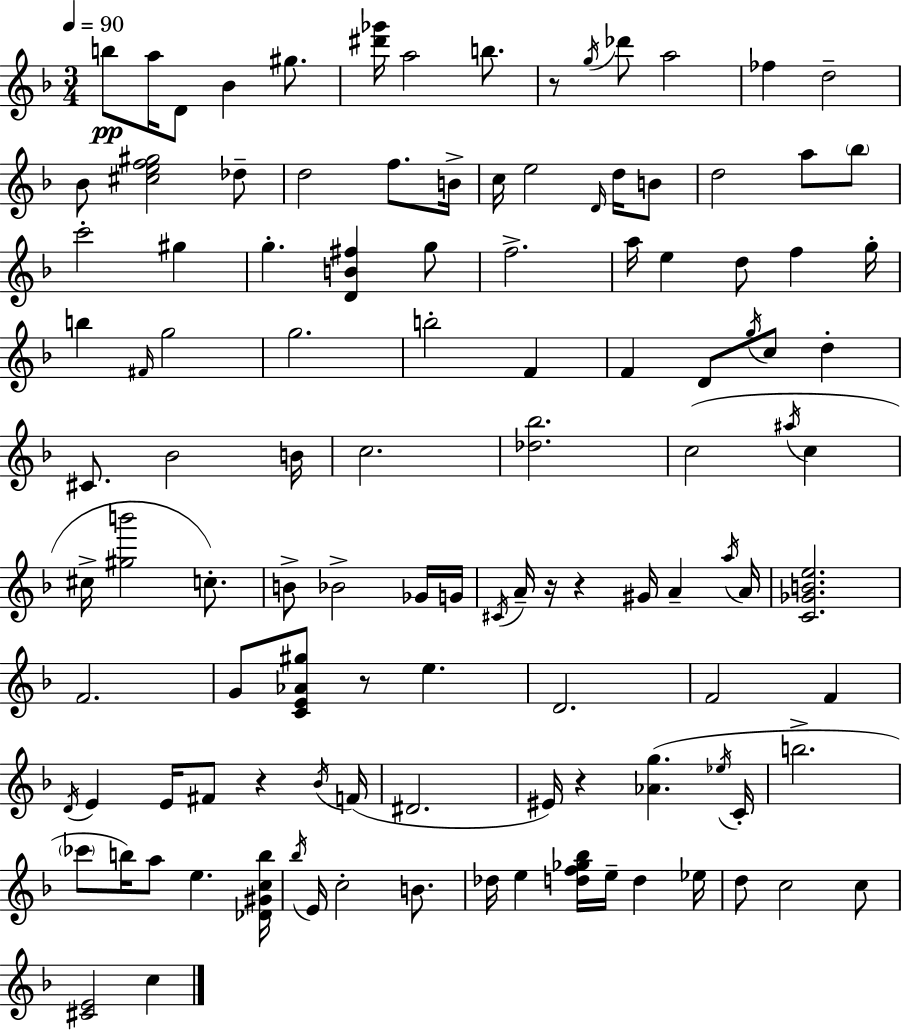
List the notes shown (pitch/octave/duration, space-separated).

B5/e A5/s D4/e Bb4/q G#5/e. [D#6,Gb6]/s A5/h B5/e. R/e {G5/s} Db6/e A5/h Fb5/q D5/h Bb4/e [C#5,E5,F5,G#5]/h Db5/e D5/h F5/e. B4/s C5/s E5/h {D4/s} D5/s B4/e D5/h A5/e Bb5/e C6/h G#5/q G5/q. [D4,B4,F#5]/q G5/e F5/h. A5/s E5/q D5/e F5/q G5/s B5/q {F#4/s} G5/h G5/h. B5/h F4/q F4/q D4/e {G5/s} C5/e D5/q C#4/e. Bb4/h B4/s C5/h. [Db5,Bb5]/h. C5/h {A#5/s} C5/q C#5/s [G#5,B6]/h C5/e. B4/e Bb4/h Gb4/s G4/s {C#4/s} A4/s R/s R/q G#4/s A4/q {A5/s} A4/s [C4,Gb4,B4,E5]/h. F4/h. G4/e [C4,E4,Ab4,G#5]/e R/e E5/q. D4/h. F4/h F4/q {D4/s} E4/q E4/s F#4/e R/q {Bb4/s} F4/s D#4/h. E#4/s R/q [Ab4,G5]/q. {Eb5/s} C4/s B5/h. Cb6/e B5/s A5/e E5/q. [Db4,G#4,C5,B5]/s {Bb5/s} E4/s C5/h B4/e. Db5/s E5/q [D5,F5,Gb5,Bb5]/s E5/s D5/q Eb5/s D5/e C5/h C5/e [C#4,E4]/h C5/q